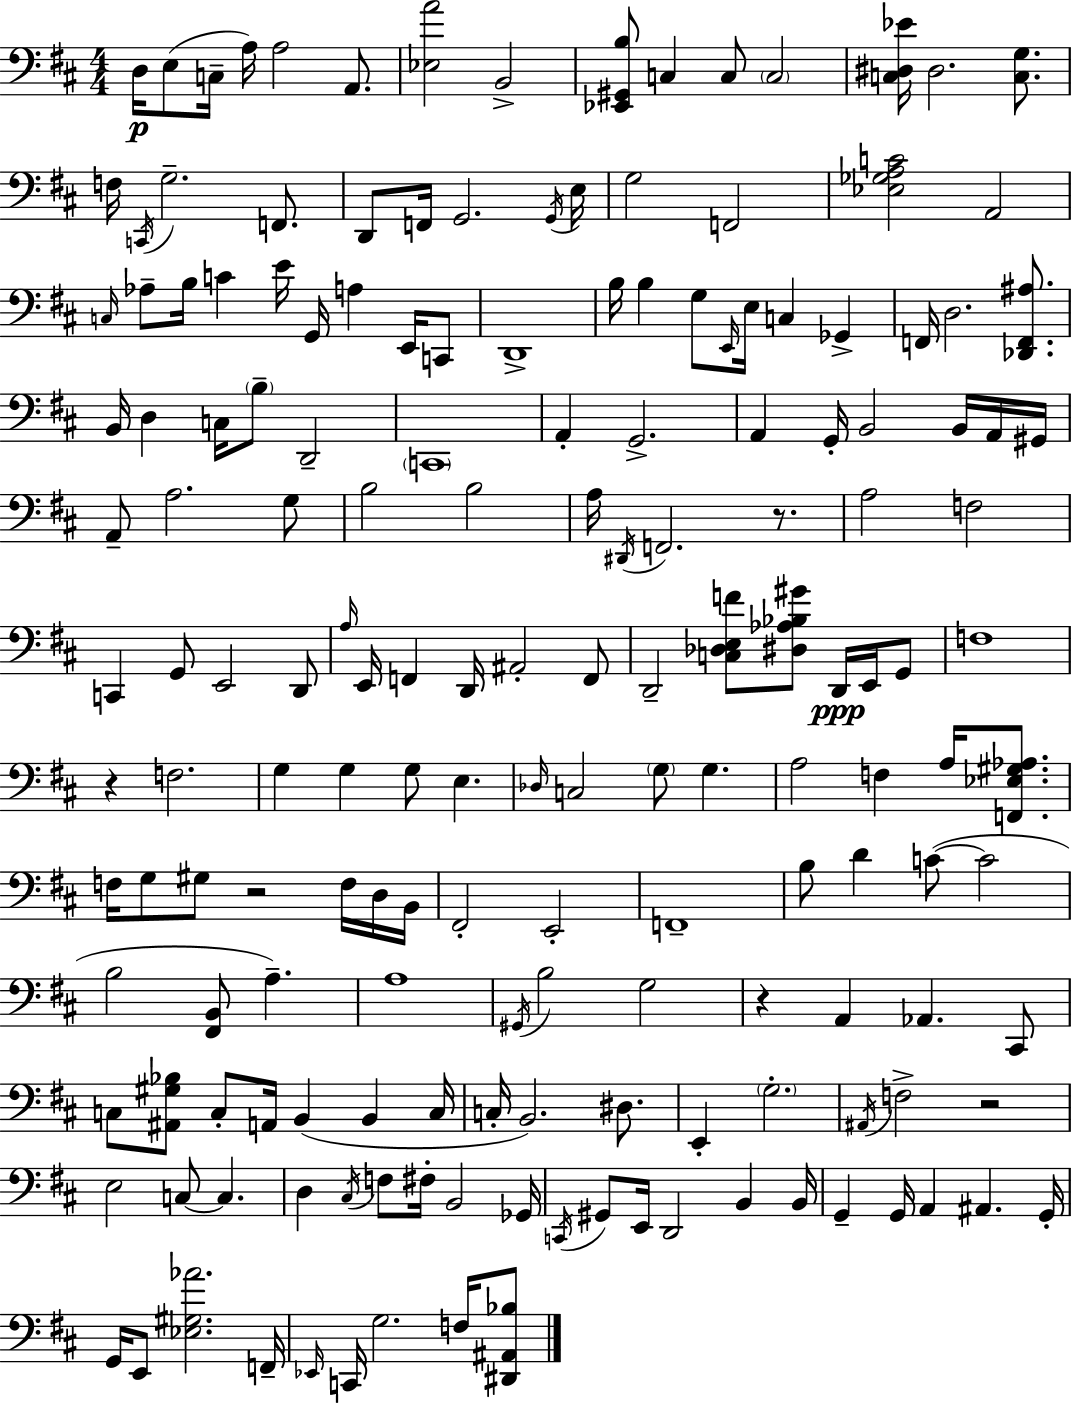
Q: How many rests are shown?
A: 5